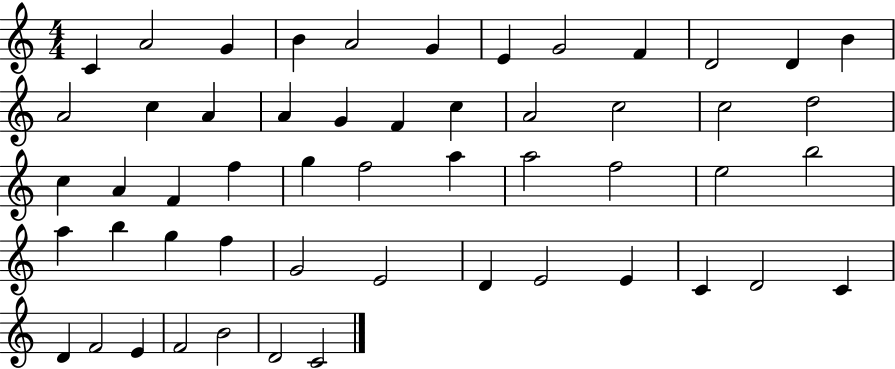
X:1
T:
M:4/4
L:1/8
K:C
C2 A4 G2 | B2 A4 G2 | E2 G4 F2 | D4 D2 B2 |
A4 c2 A2 | A2 G2 F2 c2 | A4 c4 | c4 d4 |
c2 A2 F2 f2 | g2 f4 a2 | a4 f4 | e4 b4 |
a2 b2 g2 f2 | G4 E4 | D2 E4 E2 | C2 D4 C2 |
D2 F4 E2 | F4 B4 | D4 C4 |]